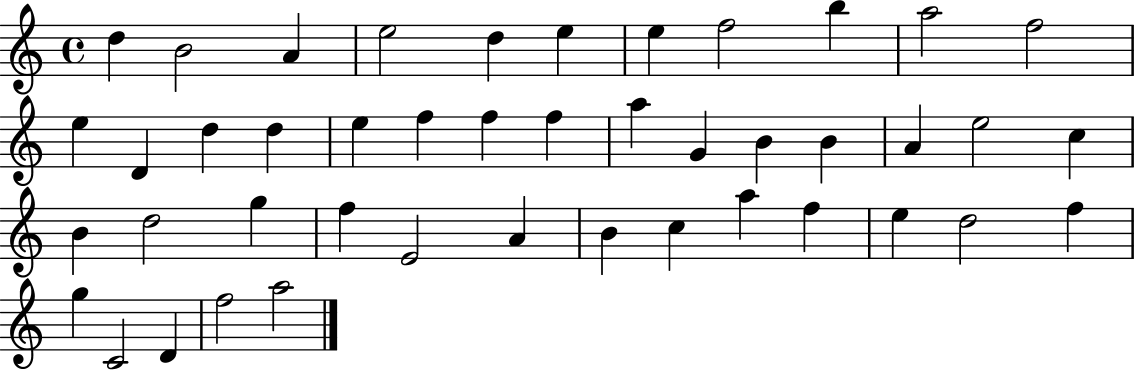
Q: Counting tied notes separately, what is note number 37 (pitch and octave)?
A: E5